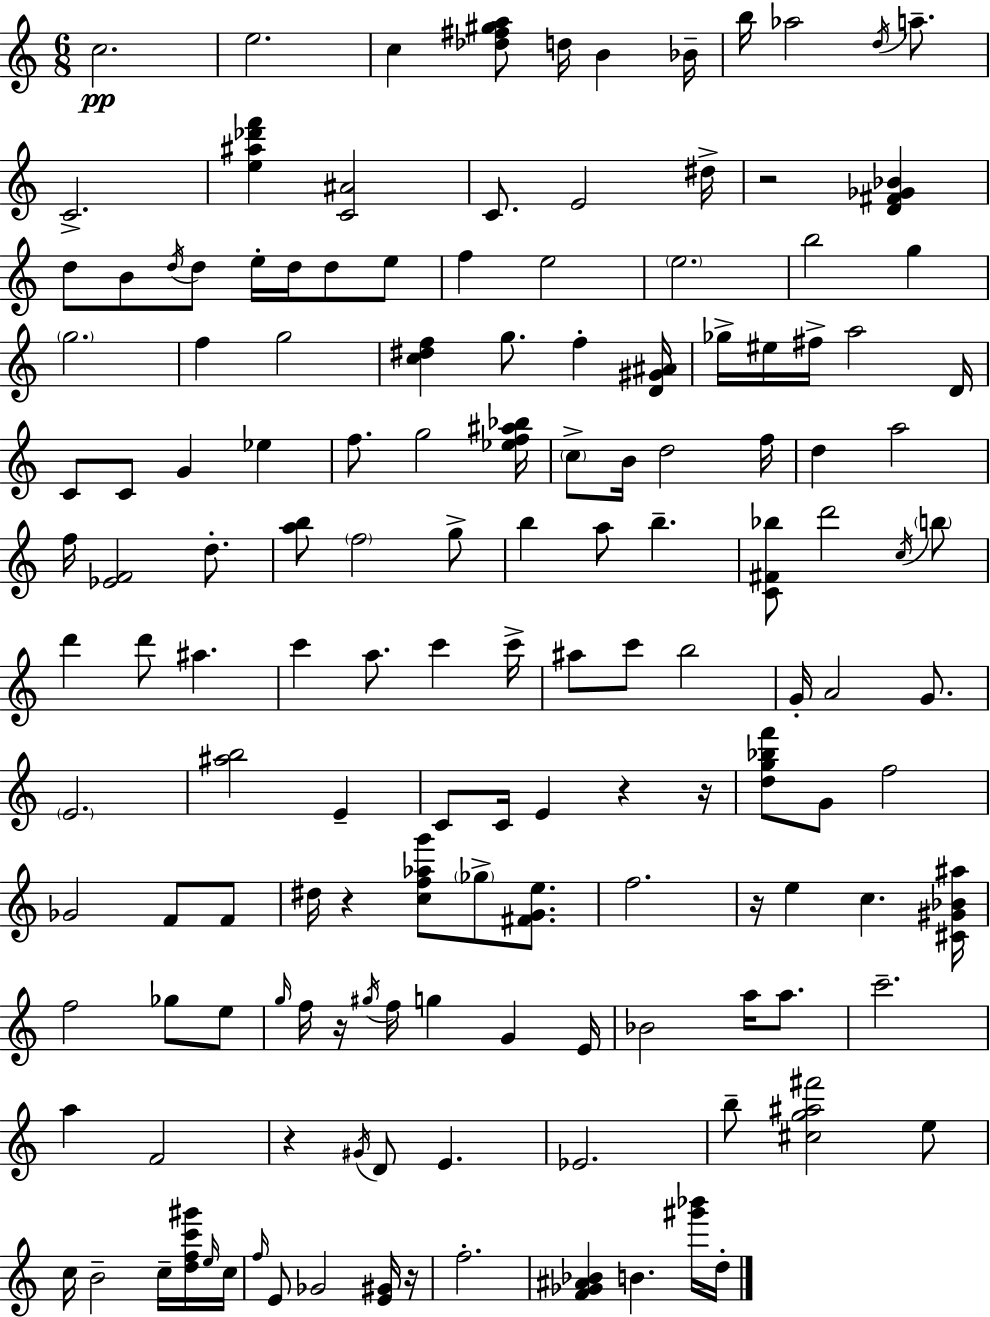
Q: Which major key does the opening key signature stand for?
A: C major